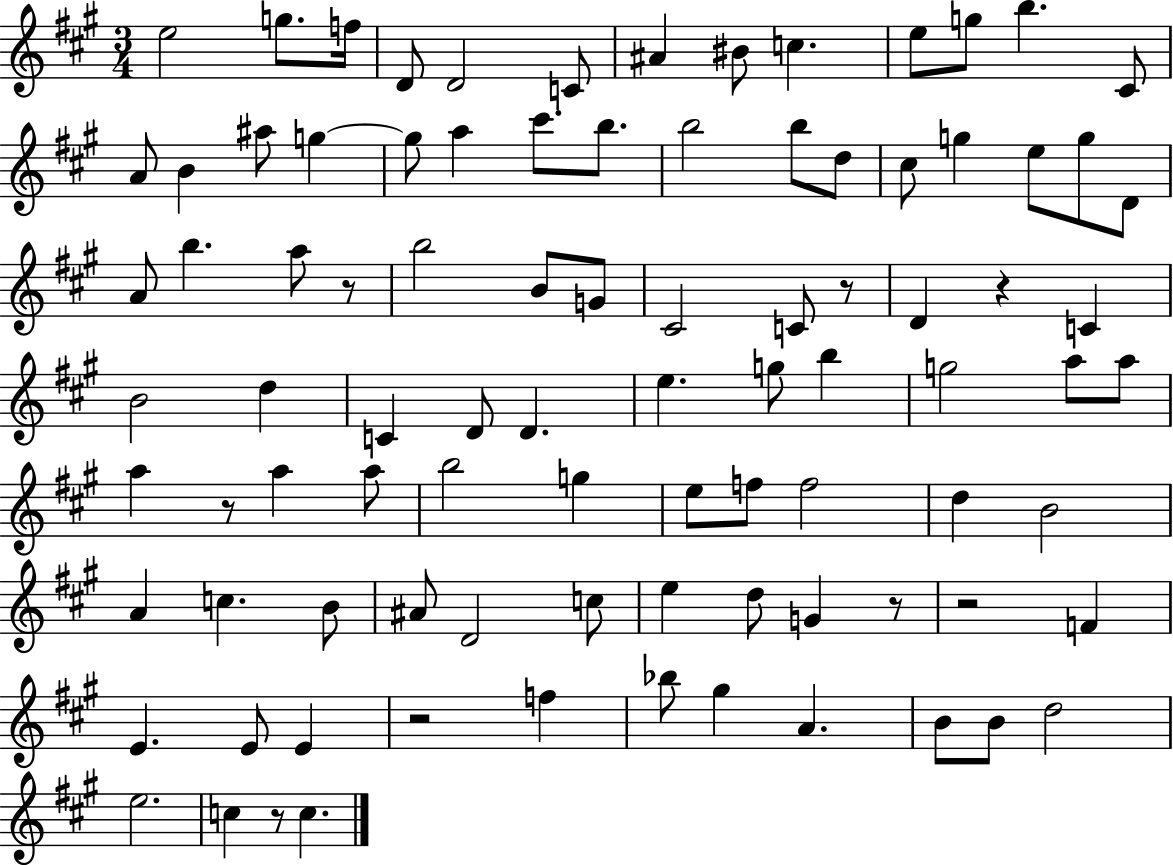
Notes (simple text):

E5/h G5/e. F5/s D4/e D4/h C4/e A#4/q B#4/e C5/q. E5/e G5/e B5/q. C#4/e A4/e B4/q A#5/e G5/q G5/e A5/q C#6/e. B5/e. B5/h B5/e D5/e C#5/e G5/q E5/e G5/e D4/e A4/e B5/q. A5/e R/e B5/h B4/e G4/e C#4/h C4/e R/e D4/q R/q C4/q B4/h D5/q C4/q D4/e D4/q. E5/q. G5/e B5/q G5/h A5/e A5/e A5/q R/e A5/q A5/e B5/h G5/q E5/e F5/e F5/h D5/q B4/h A4/q C5/q. B4/e A#4/e D4/h C5/e E5/q D5/e G4/q R/e R/h F4/q E4/q. E4/e E4/q R/h F5/q Bb5/e G#5/q A4/q. B4/e B4/e D5/h E5/h. C5/q R/e C5/q.